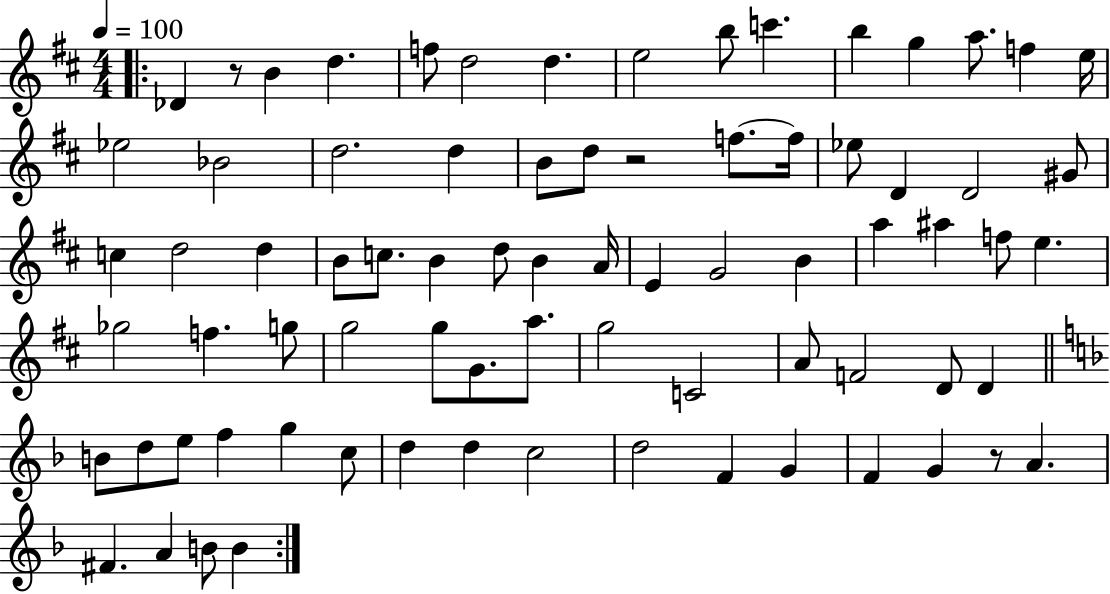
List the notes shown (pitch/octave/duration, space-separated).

Db4/q R/e B4/q D5/q. F5/e D5/h D5/q. E5/h B5/e C6/q. B5/q G5/q A5/e. F5/q E5/s Eb5/h Bb4/h D5/h. D5/q B4/e D5/e R/h F5/e. F5/s Eb5/e D4/q D4/h G#4/e C5/q D5/h D5/q B4/e C5/e. B4/q D5/e B4/q A4/s E4/q G4/h B4/q A5/q A#5/q F5/e E5/q. Gb5/h F5/q. G5/e G5/h G5/e G4/e. A5/e. G5/h C4/h A4/e F4/h D4/e D4/q B4/e D5/e E5/e F5/q G5/q C5/e D5/q D5/q C5/h D5/h F4/q G4/q F4/q G4/q R/e A4/q. F#4/q. A4/q B4/e B4/q